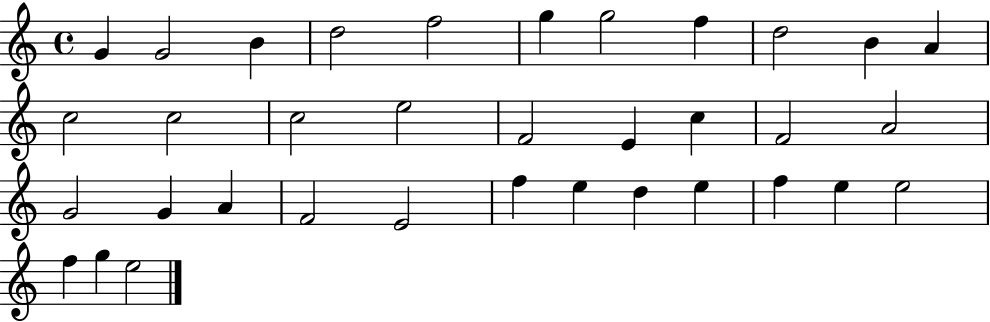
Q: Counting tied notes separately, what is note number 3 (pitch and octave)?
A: B4